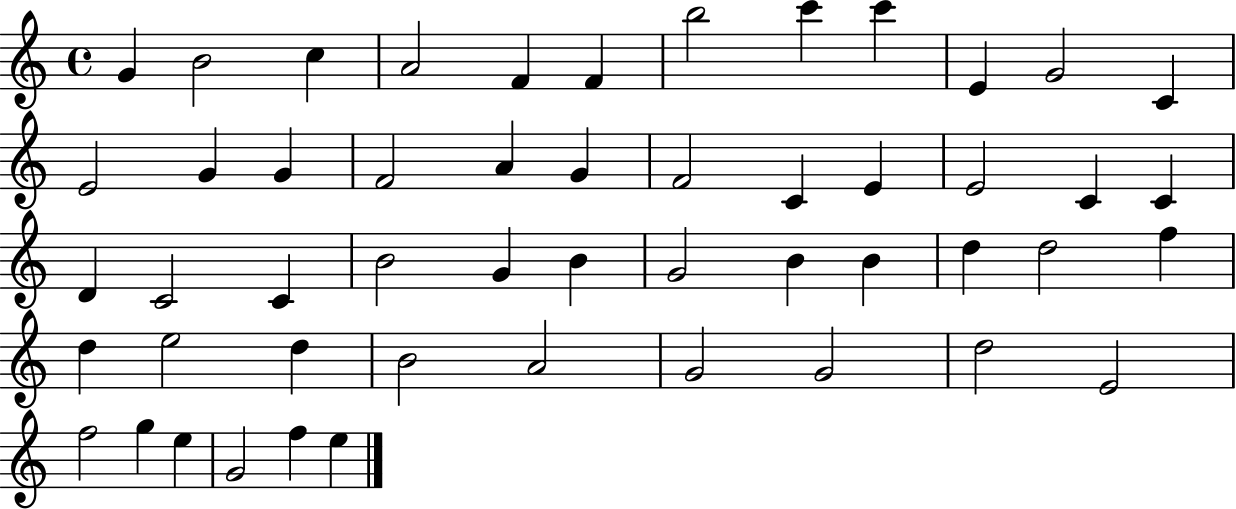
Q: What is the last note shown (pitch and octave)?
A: E5